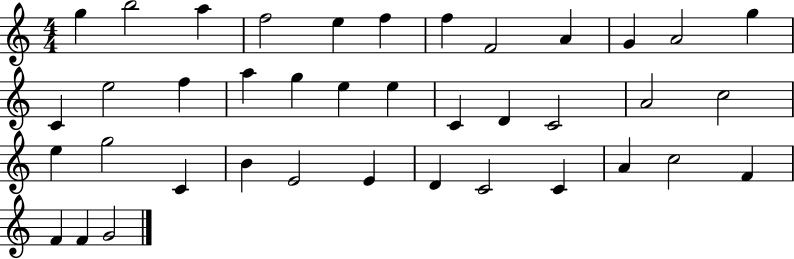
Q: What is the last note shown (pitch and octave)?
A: G4